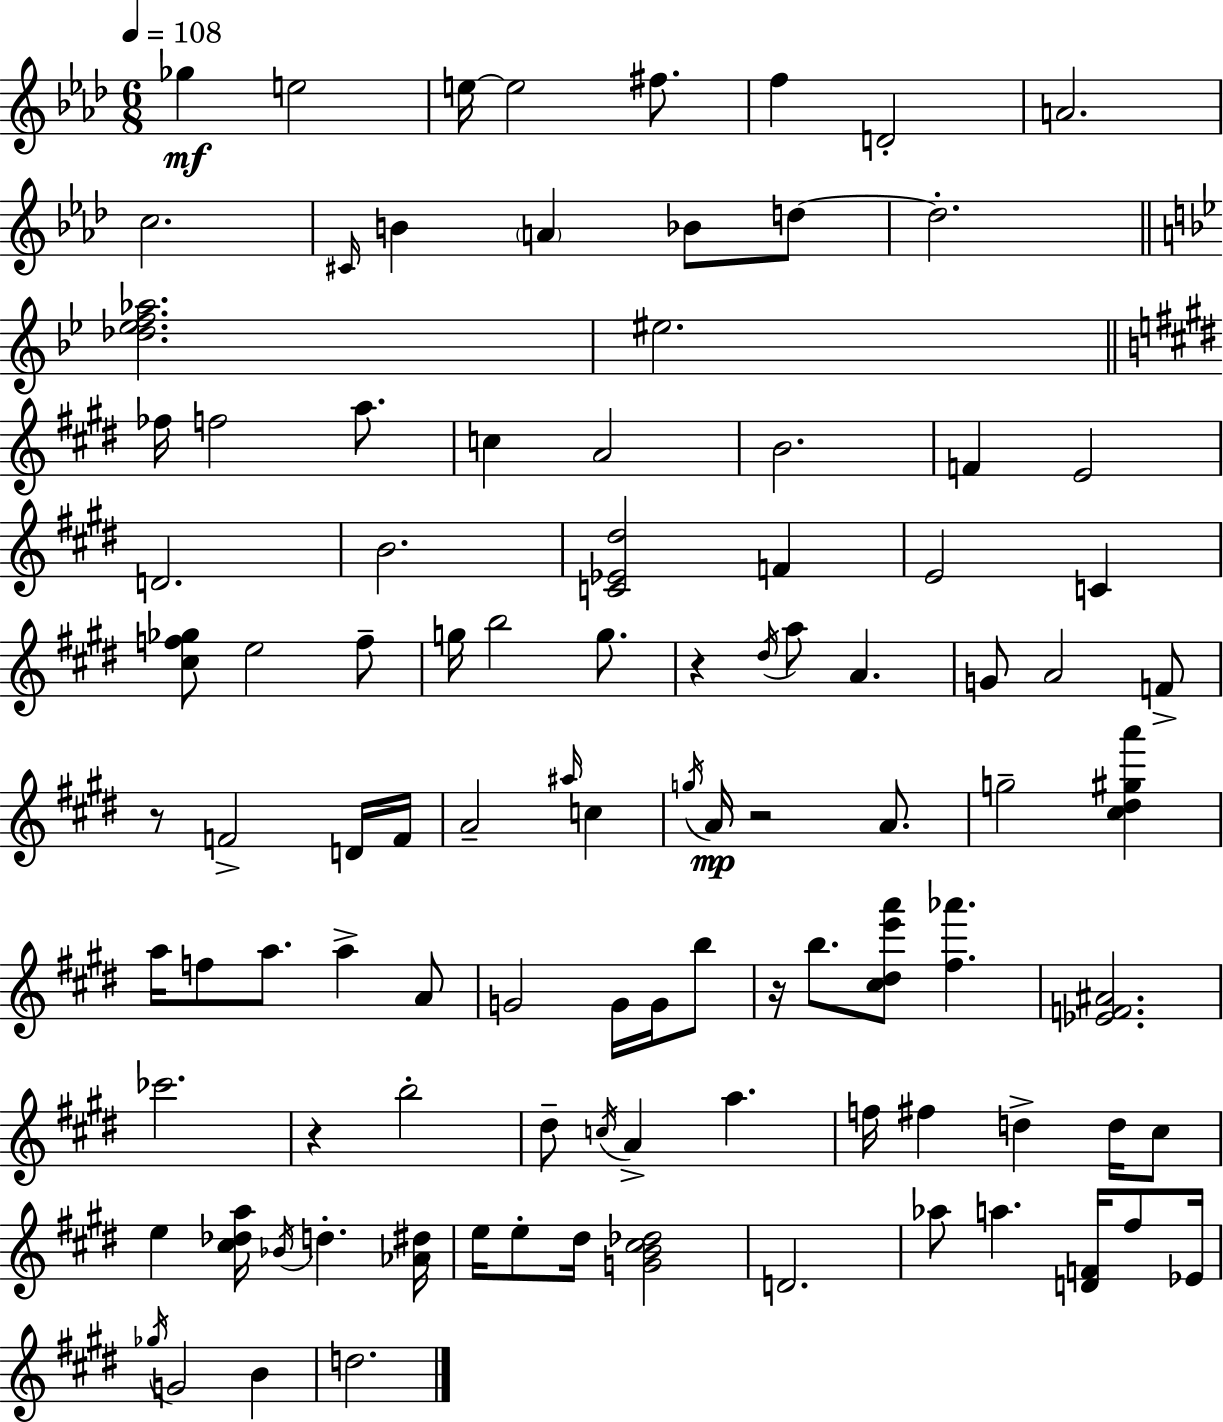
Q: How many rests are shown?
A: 5